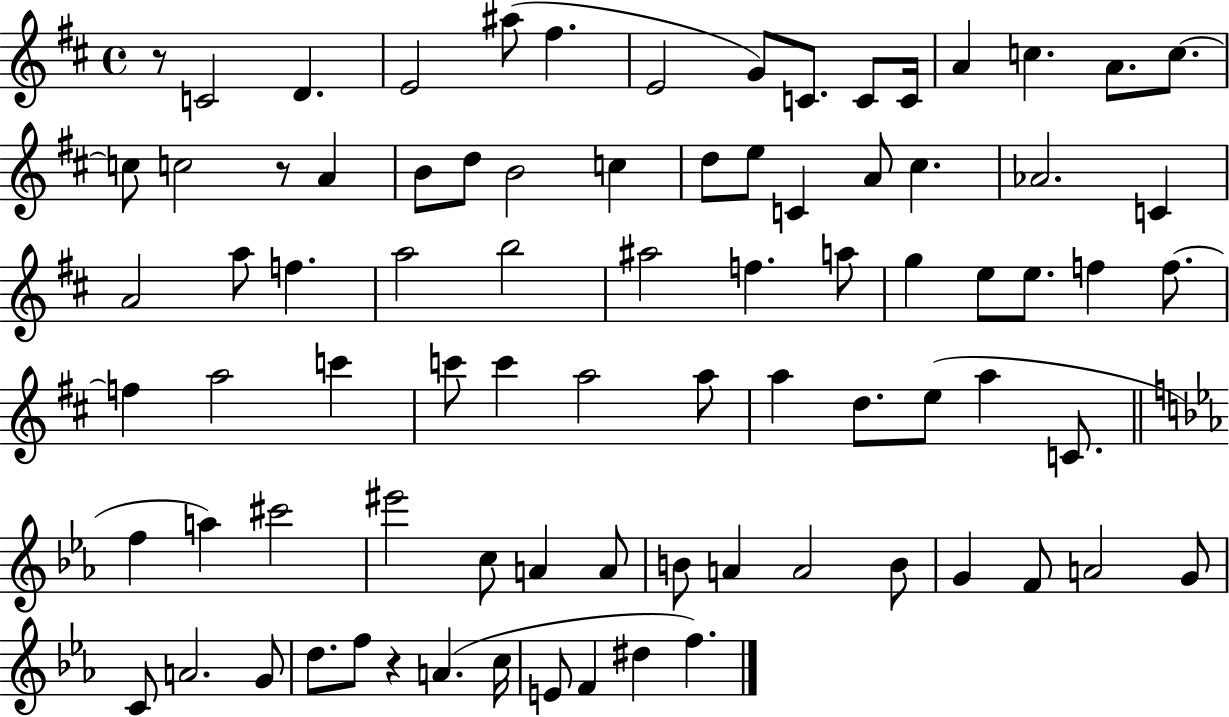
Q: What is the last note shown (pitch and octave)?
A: F5